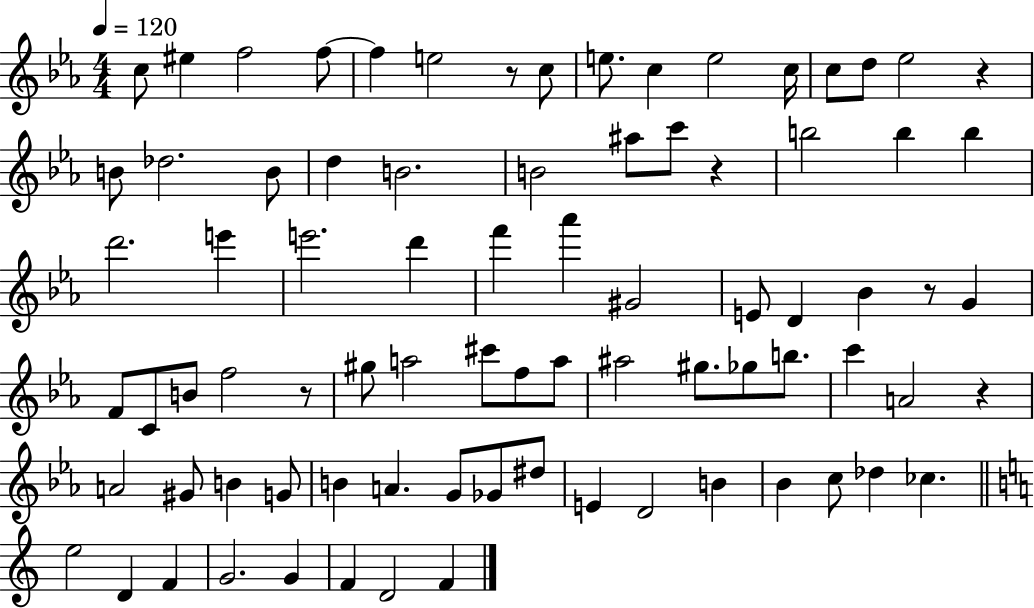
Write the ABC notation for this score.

X:1
T:
M:4/4
L:1/8
Q:1/4=120
K:Eb
c ^e2 f4 f- | f2 =e4 z c | =e3/2 c2 =e4 c/2 | c d e4 z2 |
=B _d6 =B | d2 =B6 | =B4 ^a c' z2 | =b4 =b2 =b2 |
d'6 =e'2 | =e'6 d'2 | f'2 a'2 ^G4 | =E D2 B2 z G2 |
F C =B f4 z | ^g =a4 ^c' f =a | ^a4 ^g3/2 _g =b3/2 | c'2 =A4 z2 |
=A4 ^G =B2 =G | =B2 =A3 G _G ^d | =E2 D4 =B2 | B2 c _d2 _c3 ||
K:C
e4 D2 F2 | G6 G2 | F2 D4 F2 |]